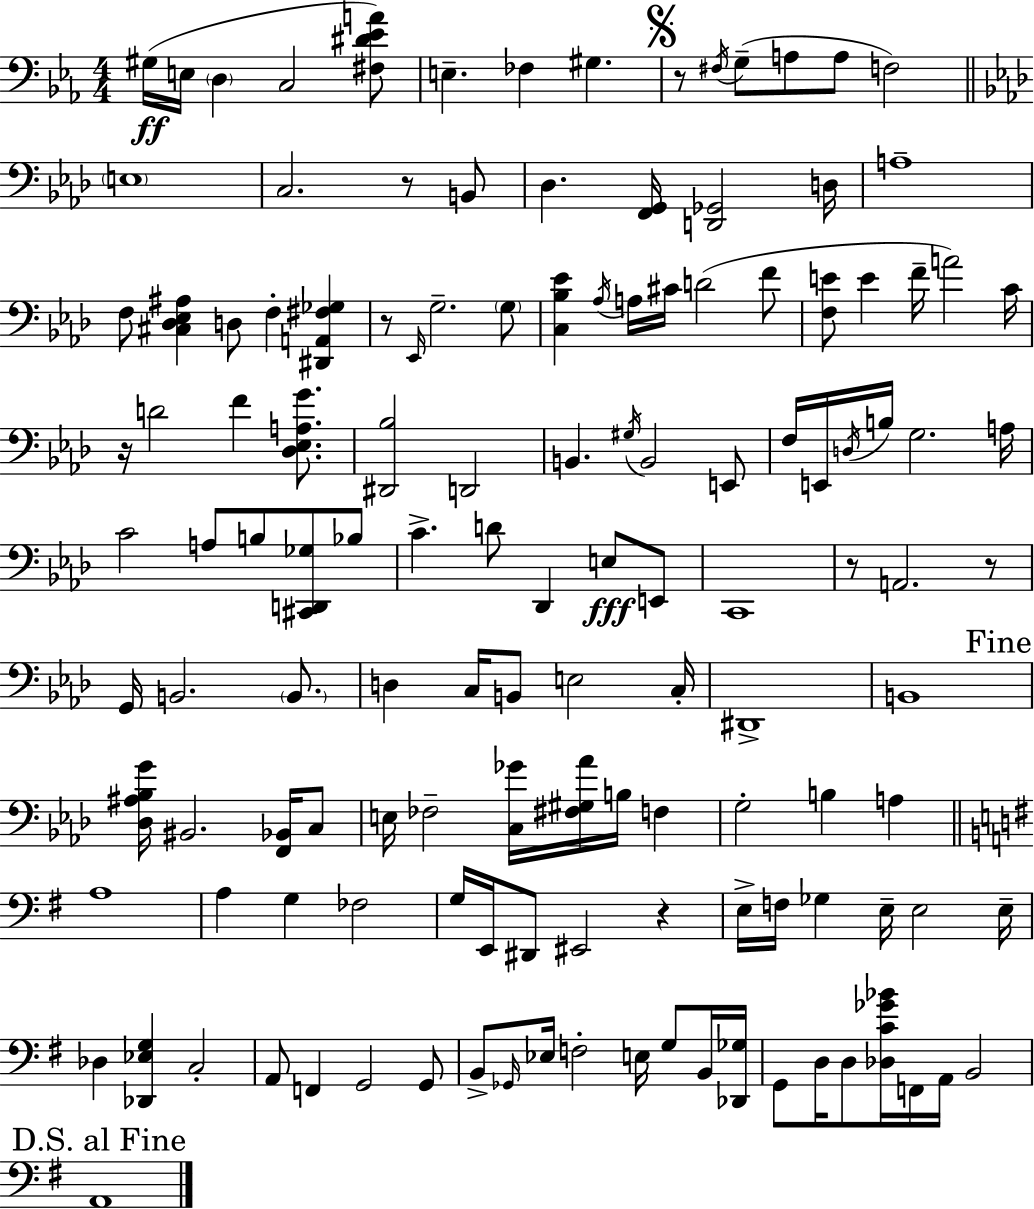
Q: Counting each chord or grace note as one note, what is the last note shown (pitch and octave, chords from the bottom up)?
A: A2